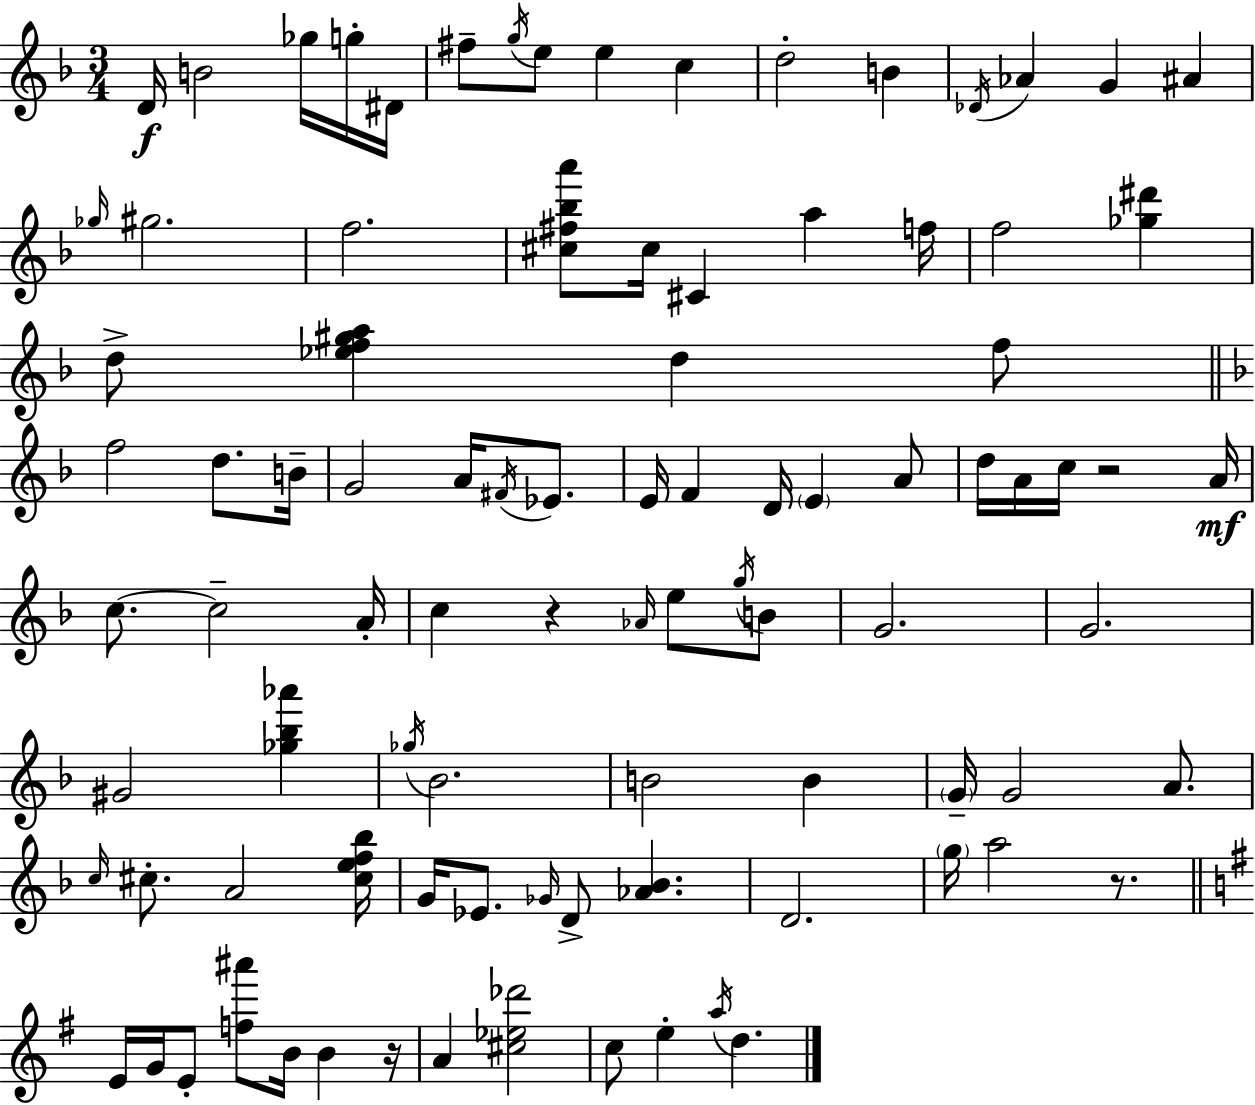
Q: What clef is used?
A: treble